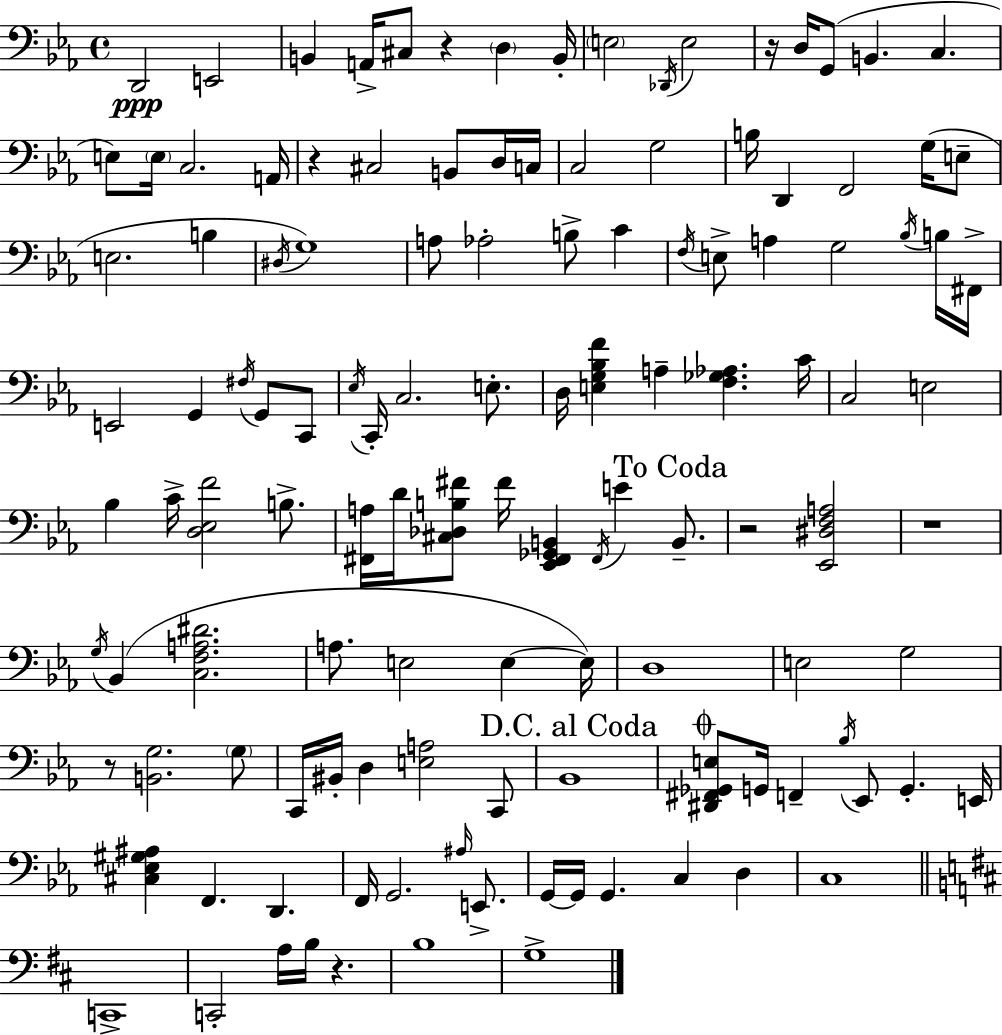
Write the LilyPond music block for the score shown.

{
  \clef bass
  \time 4/4
  \defaultTimeSignature
  \key ees \major
  d,2\ppp e,2 | b,4 a,16-> cis8 r4 \parenthesize d4 b,16-. | \parenthesize e2 \acciaccatura { des,16 } e2 | r16 d16 g,8( b,4. c4. | \break e8) \parenthesize e16 c2. a,16 | r4 cis2 b,8 d16 c16 | c2 g2 | b16 d,4 f,2 g16( e8-- | \break e2. b4 | \acciaccatura { dis16 }) g1 | a8 aes2-. b8-> c'4 | \acciaccatura { f16 } e8-> a4 g2 \acciaccatura { bes16 } b16 fis,16-> | \break e,2 g,4 \acciaccatura { fis16 } g,8 c,8 | \acciaccatura { ees16 } c,16-. c2. e8.-. | d16 <e g bes f'>4 a4-- <f ges aes>4. c'16 | c2 e2 | \break bes4 c'16-> <d ees f'>2 b8.-> | <fis, a>16 d'16 <cis des b fis'>8 fis'16 <ees, fis, ges, b,>4 \acciaccatura { fis,16 } e'4 b,8.-- | \once \override Score.RehearsalMark.break-visibility = #begin-of-line-invisible \once \override Score.RehearsalMark.self-alignment-X = #RIGHT \mark "To Coda" r2 <ees, dis f a>2 | r1 | \break \acciaccatura { g16 } bes,4( <c f a dis'>2. | a8. e2 e4~ e16) | d1 | e2 g2 | \break r8 <b, g>2. \parenthesize g8 | c,16 bis,16-. d4 <e a>2 c,8 | bes,1 | \once \override Score.RehearsalMark.break-visibility = #begin-of-line-invisible \once \override Score.RehearsalMark.self-alignment-X = #RIGHT \mark "D.C. al Coda" <>^\markup { \musicglyph "scripts.coda" } <dis, fis, ges, e>8 g,16 f,4-- \acciaccatura { bes16 } ees,8 g,4.-. e,16 | \break <cis ees gis ais>4 f,4. d,4. | f,16 g,2. \grace { ais16 } e,8.-> | g,16~ g,16 g,4. c4 d4 | c1 | \break \bar "||" \break \key d \major c,1-> | c,2-. a16 b16 r4. | b1 | g1-> | \break \bar "|."
}